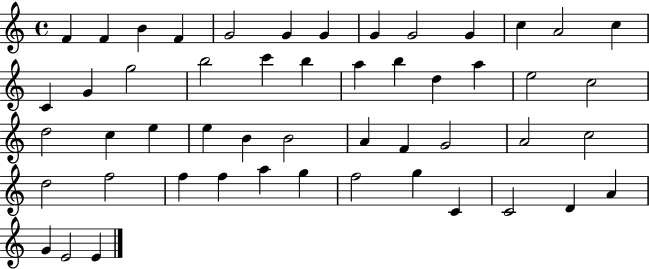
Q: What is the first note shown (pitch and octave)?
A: F4